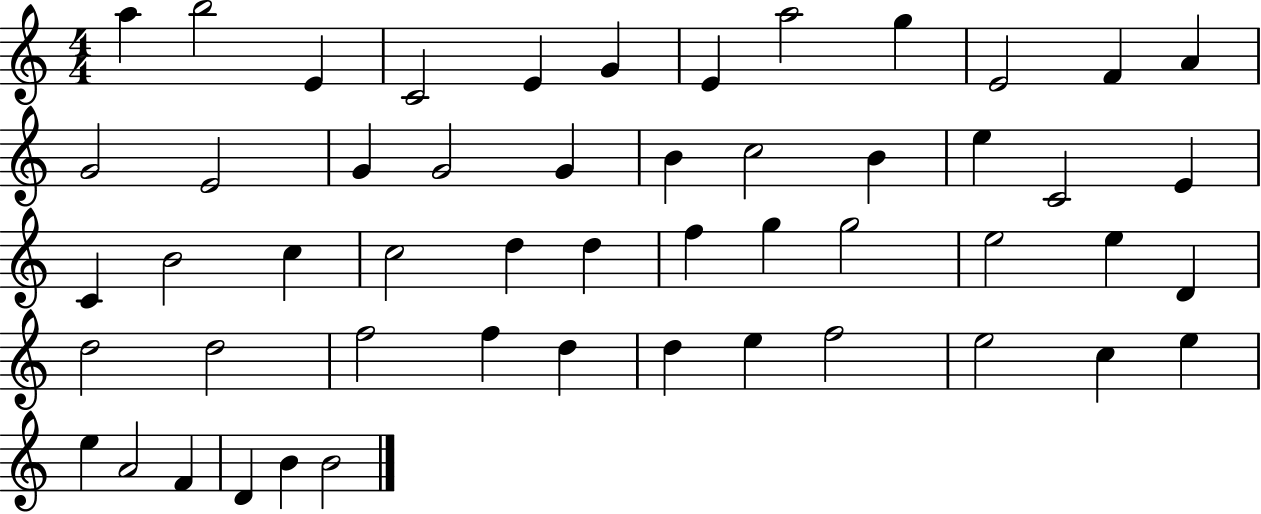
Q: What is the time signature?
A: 4/4